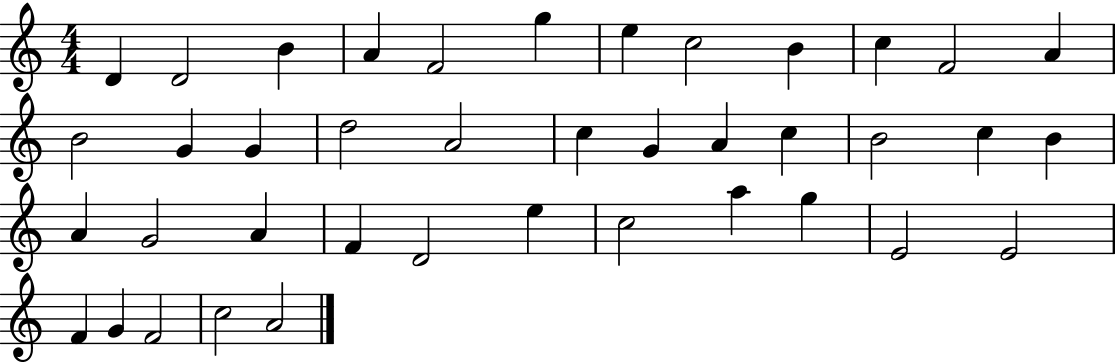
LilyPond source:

{
  \clef treble
  \numericTimeSignature
  \time 4/4
  \key c \major
  d'4 d'2 b'4 | a'4 f'2 g''4 | e''4 c''2 b'4 | c''4 f'2 a'4 | \break b'2 g'4 g'4 | d''2 a'2 | c''4 g'4 a'4 c''4 | b'2 c''4 b'4 | \break a'4 g'2 a'4 | f'4 d'2 e''4 | c''2 a''4 g''4 | e'2 e'2 | \break f'4 g'4 f'2 | c''2 a'2 | \bar "|."
}